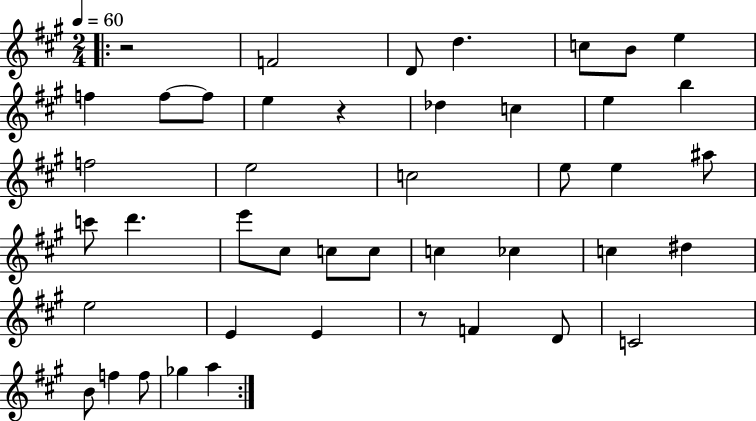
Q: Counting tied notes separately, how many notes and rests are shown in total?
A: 44